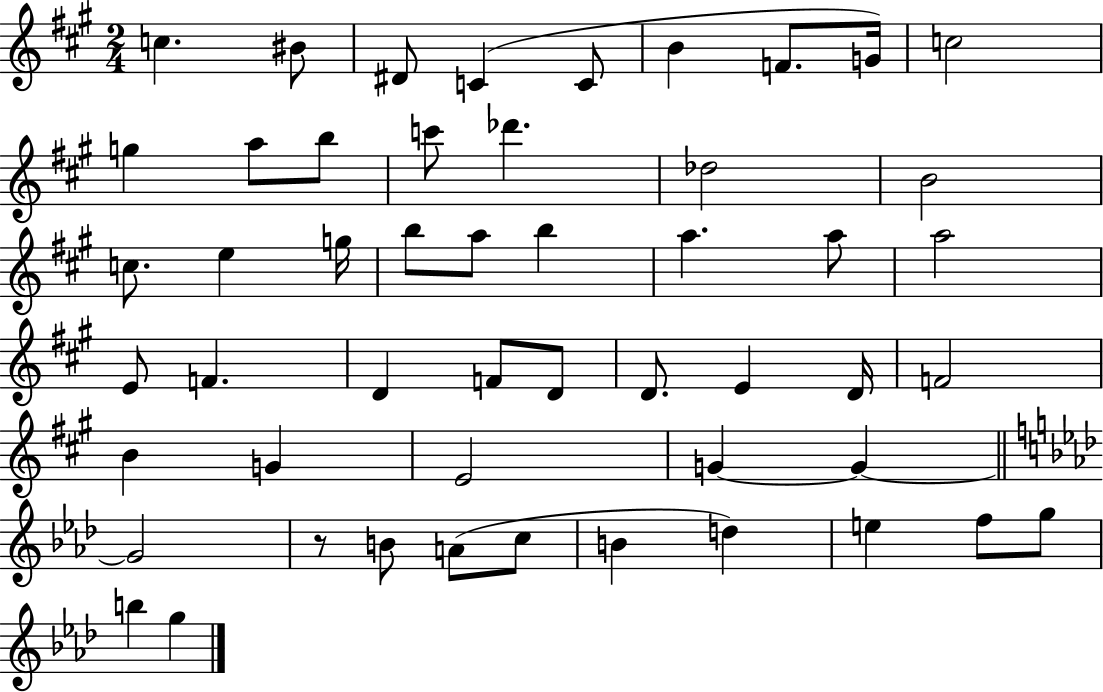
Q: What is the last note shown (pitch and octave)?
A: G5